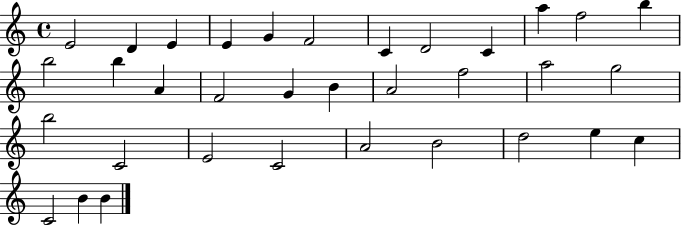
{
  \clef treble
  \time 4/4
  \defaultTimeSignature
  \key c \major
  e'2 d'4 e'4 | e'4 g'4 f'2 | c'4 d'2 c'4 | a''4 f''2 b''4 | \break b''2 b''4 a'4 | f'2 g'4 b'4 | a'2 f''2 | a''2 g''2 | \break b''2 c'2 | e'2 c'2 | a'2 b'2 | d''2 e''4 c''4 | \break c'2 b'4 b'4 | \bar "|."
}